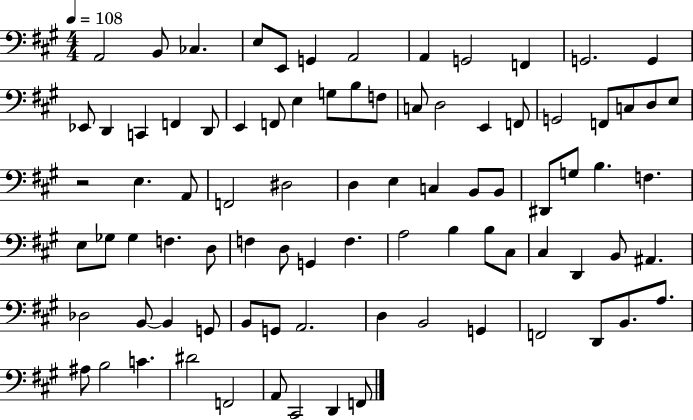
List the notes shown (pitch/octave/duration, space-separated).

A2/h B2/e Cb3/q. E3/e E2/e G2/q A2/h A2/q G2/h F2/q G2/h. G2/q Eb2/e D2/q C2/q F2/q D2/e E2/q F2/e E3/q G3/e B3/e F3/e C3/e D3/h E2/q F2/e G2/h F2/e C3/e D3/e E3/e R/h E3/q. A2/e F2/h D#3/h D3/q E3/q C3/q B2/e B2/e D#2/e G3/e B3/q. F3/q. E3/e Gb3/e Gb3/q F3/q. D3/e F3/q D3/e G2/q F3/q. A3/h B3/q B3/e C#3/e C#3/q D2/q B2/e A#2/q. Db3/h B2/e B2/q G2/e B2/e G2/e A2/h. D3/q B2/h G2/q F2/h D2/e B2/e. A3/e. A#3/e B3/h C4/q. D#4/h F2/h A2/e C#2/h D2/q F2/e